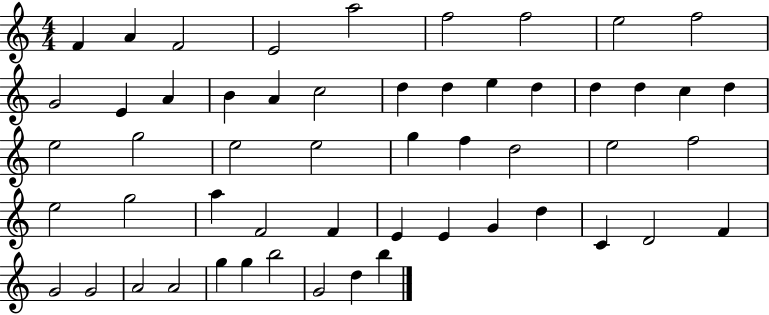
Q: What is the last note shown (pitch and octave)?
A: B5